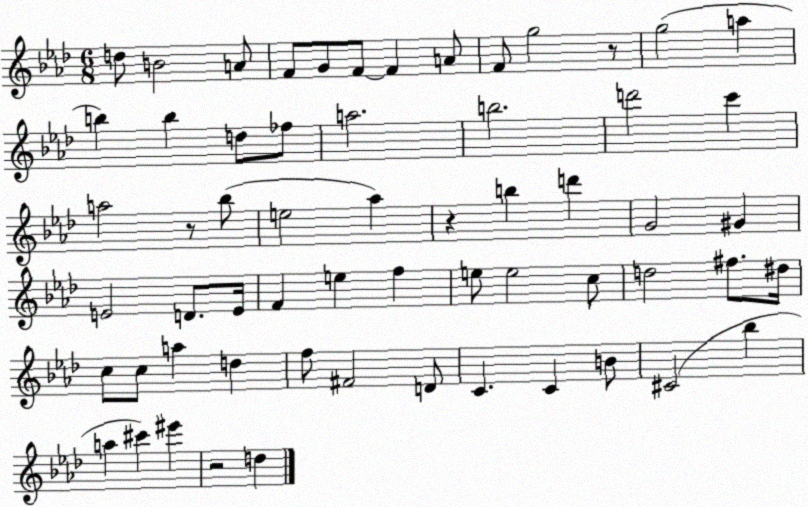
X:1
T:
M:6/8
L:1/8
K:Ab
=d =B4 =A | F G F- F2 =A | F g4 z | (g4 =a2 |
=b2) =b2 =d _f | =a6 | =b6 | =d'4 c'2 |
=a4 z (b | =e4 a2) | z2 =b2 =d'2 | G4 ^G2 |
=E4 =D3/2 =E/2 | F2 =e2 f2 | =e =e4 c | =d4 ^f3/2 ^d/2 |
c c =a2 =d2 | f ^F4 =D | C3 C2 =B | (^C4 b2 |
=a2 ^c'2) ^e'2 | z4 =d2 |]